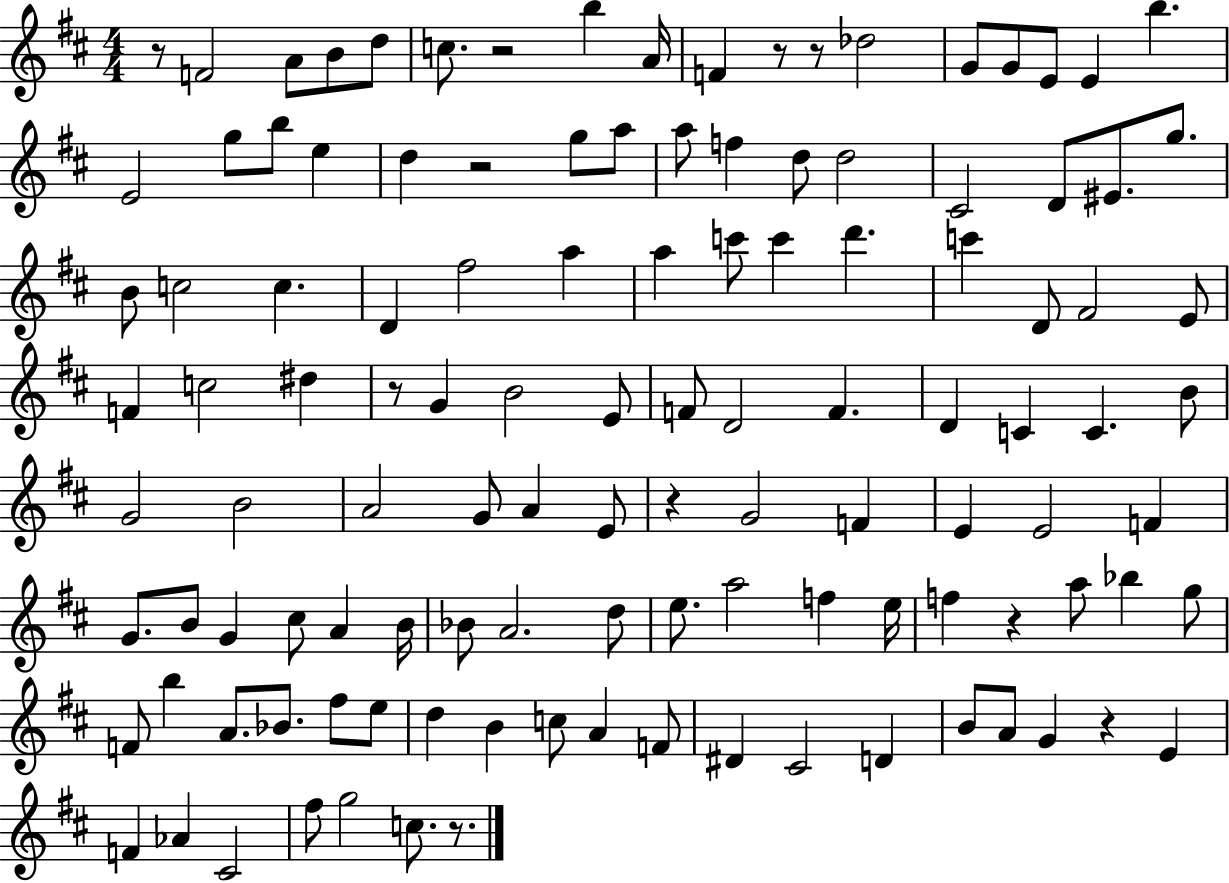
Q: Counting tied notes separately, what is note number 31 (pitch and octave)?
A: C5